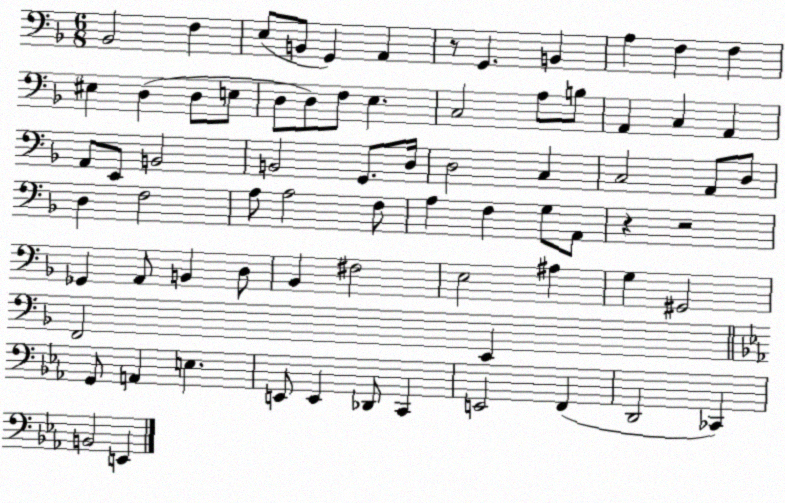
X:1
T:
M:6/8
L:1/8
K:F clef=bass
B,,4 F,2 | (E, =B,, G,,2) A,,2 | z G,,3 =B,,2 | A,2 F,2 F,2 |
^E,2 (D,2 D, =E, | D, D,) F, E,3 | C,4 A, =B, | A,,2 C,2 A,,2 |
A,, E,, =B,,4 | =B,,4 G,,3/2 D,/2 | D,4 C,2 | C,4 A,, D, |
D,2 F,4 | A, A,4 F, | A,2 F,2 G, A,, | z2 z4 |
_G,,2 A,, =B,,2 D, | B,,2 ^F,4 | E,4 ^A,2 | G,2 ^G,,4 |
F,,4 E,,2 ||
K:Cm clef=bass
G,, =A,,2 =E,3 | =E,, =E,,2 _D,, C,,2 | =E,,4 (F,,2 | D,,4 _C,,2) |
=B,,4 =E,,2 |]